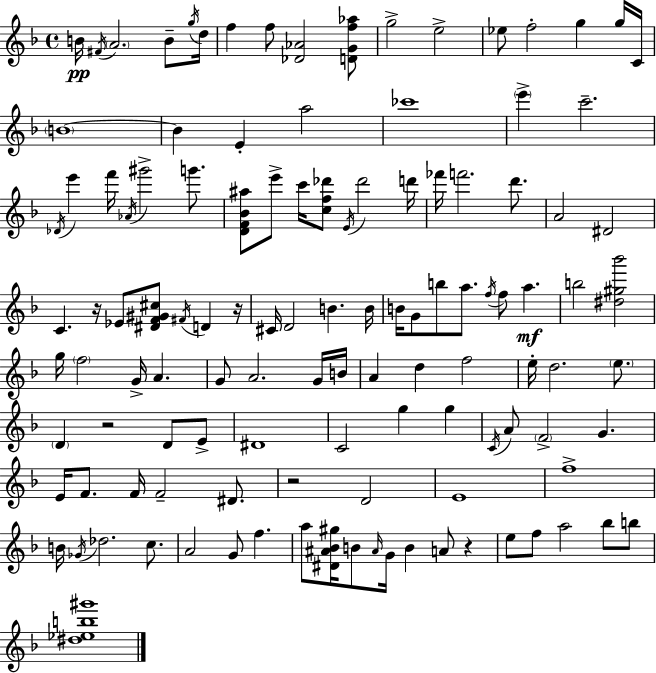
X:1
T:
M:C
L:1/8
K:Dm
!pp!=B/2 {/^F/2} A6 !tenuto!=B {/g/2} d/2 | f2 f [_D_A]4 [=DGf_a] | !accent!g4 !accent!e4 | _e .f4 g2 g/2 C/2 |
=B8- | =B2 .E2 a4 | _c'8 | !accent!e'2 !tenuto!c'6 |
{/_D/2} e'2 f'/2 {/_A/2} !accent!^g'4 =g'3/2 | [DFB^a] !accent!e' c'/2 [cf_d'] {/E/2} _d'4 =d'/2 | _f'/2 =f'6 d'3/2 | A4 ^D4 |
C3 z/2 _E [^DF^G^c] {/^F/2} =D2 z/2 | ^C/2 D4 =B3 =B/2 | =B/2 G =b a3/2 {/f/2} f !mf!a3 | =b4 [^d^g_b']4 |
g/2 f4 !accent!G/2 A3 | G A6 G/2 =B/2 | A2 d2 f4 | .e/2 d6 e3/2 |
D2 z4 D !accent!E | ^D8 | C4 g2 g2 | {/C/2} A !accent!F4 G3 |
E/2 F3/2 F/2 !tenuto!F4 ^D3/2 | z4 D4 | E8 | !accent!f8 |
=B/2 {/_G/2} _d6 c3/2 | A4 G f3 | a [^D^AB^g]/2 =B {^A/2} =G/2 =B2 =A z2 | e f a4 b =b |
[^d_e=b^g']8 |]